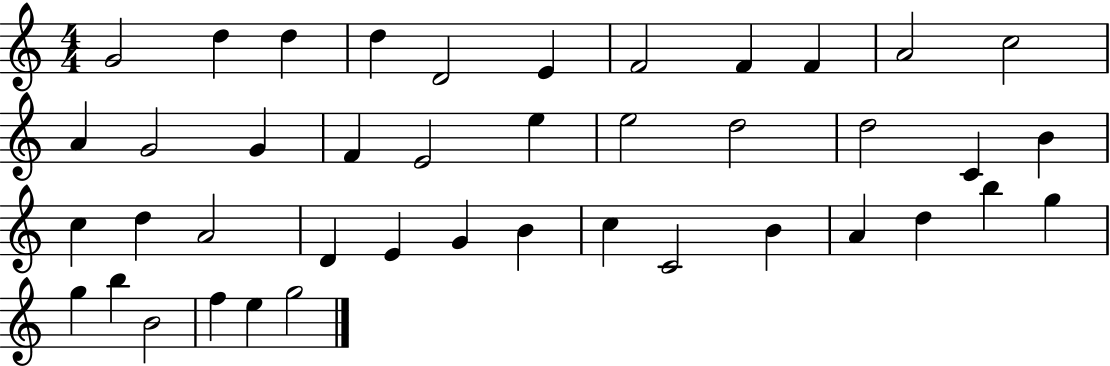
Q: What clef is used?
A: treble